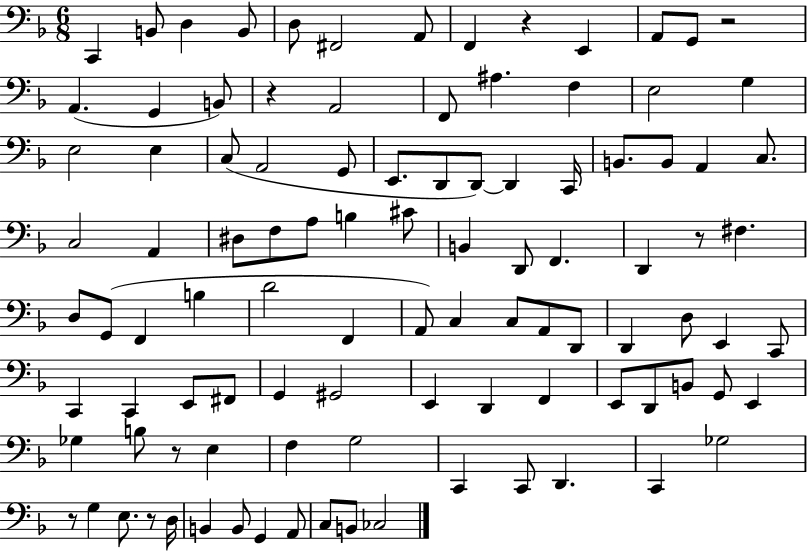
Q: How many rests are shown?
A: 7